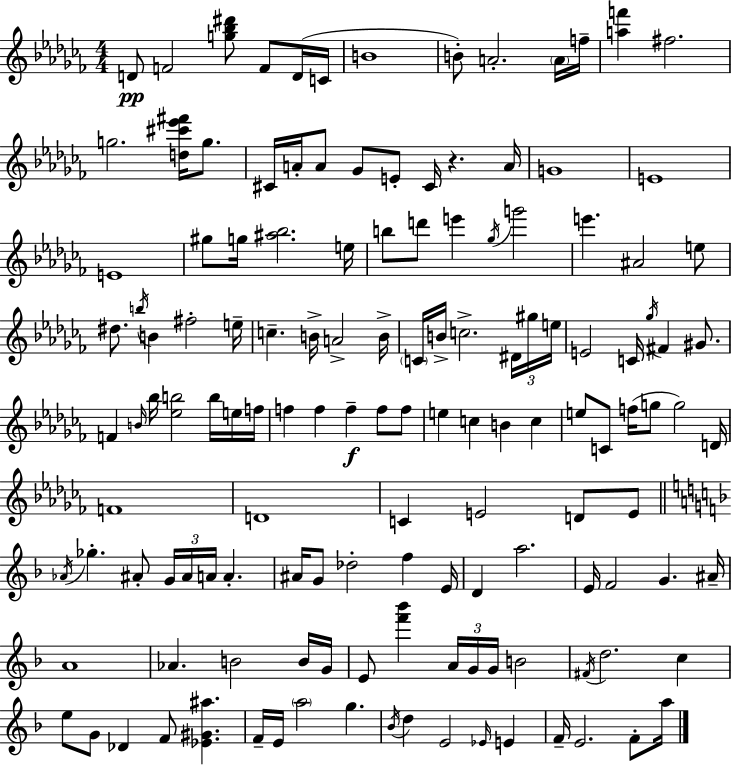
{
  \clef treble
  \numericTimeSignature
  \time 4/4
  \key aes \minor
  d'8\pp f'2 <g'' bes'' dis'''>8 f'8 d'16( c'16 | b'1 | b'8-.) a'2.-. \parenthesize a'16 f''16-- | <a'' f'''>4 fis''2. | \break g''2. <d'' cis''' ees''' fis'''>16 g''8. | cis'16 a'16-. a'8 ges'8 e'8-. cis'16 r4. a'16 | g'1 | e'1 | \break e'1 | gis''8 g''16 <ais'' bes''>2. e''16 | b''8 d'''8 e'''4 \acciaccatura { ges''16 } g'''2 | e'''4. ais'2 e''8 | \break dis''8. \acciaccatura { b''16 } b'4 fis''2-. e''16-- | c''4.-- b'16-> a'2-> b'16-> | \parenthesize c'16 b'16-> c''2.-> \tuplet 3/2 { dis'16 gis''16 e''16 } | e'2 c'16 \acciaccatura { ges''16 } fis'4 gis'8. | \break f'4 \grace { b'16 } bes''16 <ees'' b''>2 b''16 e''16 f''16 | f''4 f''4 f''4--\f f''8 f''8 | e''4 c''4 b'4 c''4 | e''8 c'8 f''16( g''8 g''2) d'16 | \break f'1 | d'1 | c'4 e'2 d'8 e'8 | \bar "||" \break \key d \minor \acciaccatura { aes'16 } ges''4.-. ais'8-. \tuplet 3/2 { g'16 ais'16 a'16 } a'4.-. | ais'16 g'8 des''2-. f''4 e'16 | d'4 a''2. | e'16 f'2 g'4. ais'16-- | \break a'1 | aes'4. b'2 b'16 g'16 | e'8 <f''' bes'''>4 \tuplet 3/2 { a'16 g'16 g'16 } b'2 | \acciaccatura { fis'16 } d''2. c''4 | \break e''8 g'8 des'4 f'8 <ees' gis' ais''>4. | f'16-- e'16 \parenthesize a''2 g''4. | \acciaccatura { bes'16 } d''4 e'2 \grace { ees'16 } e'4 | f'16-- e'2. f'8-. a''16 | \break \bar "|."
}